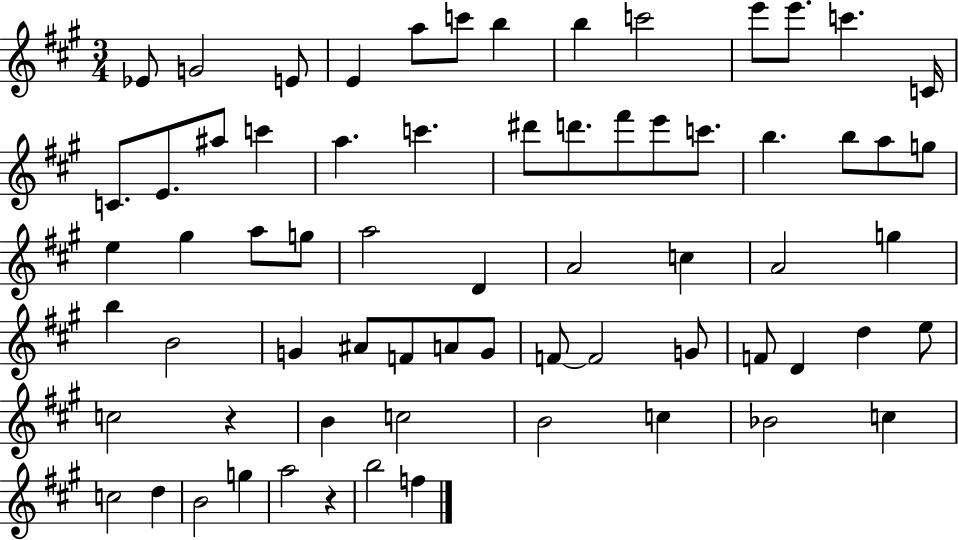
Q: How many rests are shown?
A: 2